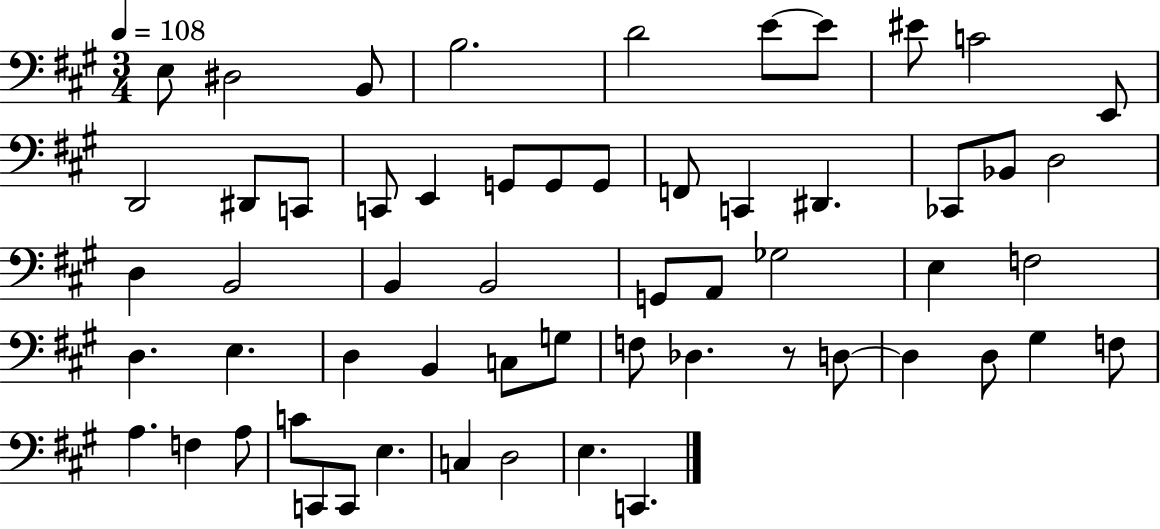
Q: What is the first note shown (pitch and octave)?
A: E3